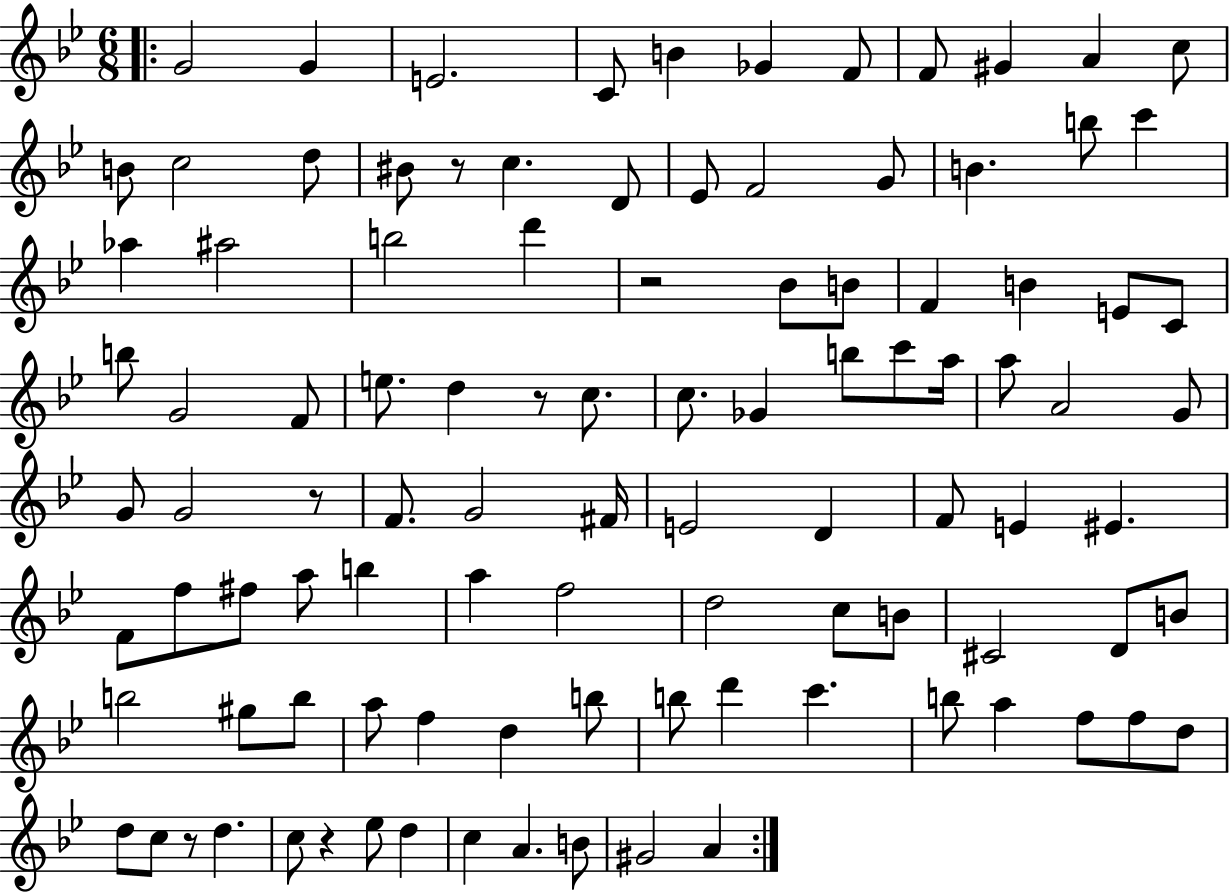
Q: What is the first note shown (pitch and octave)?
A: G4